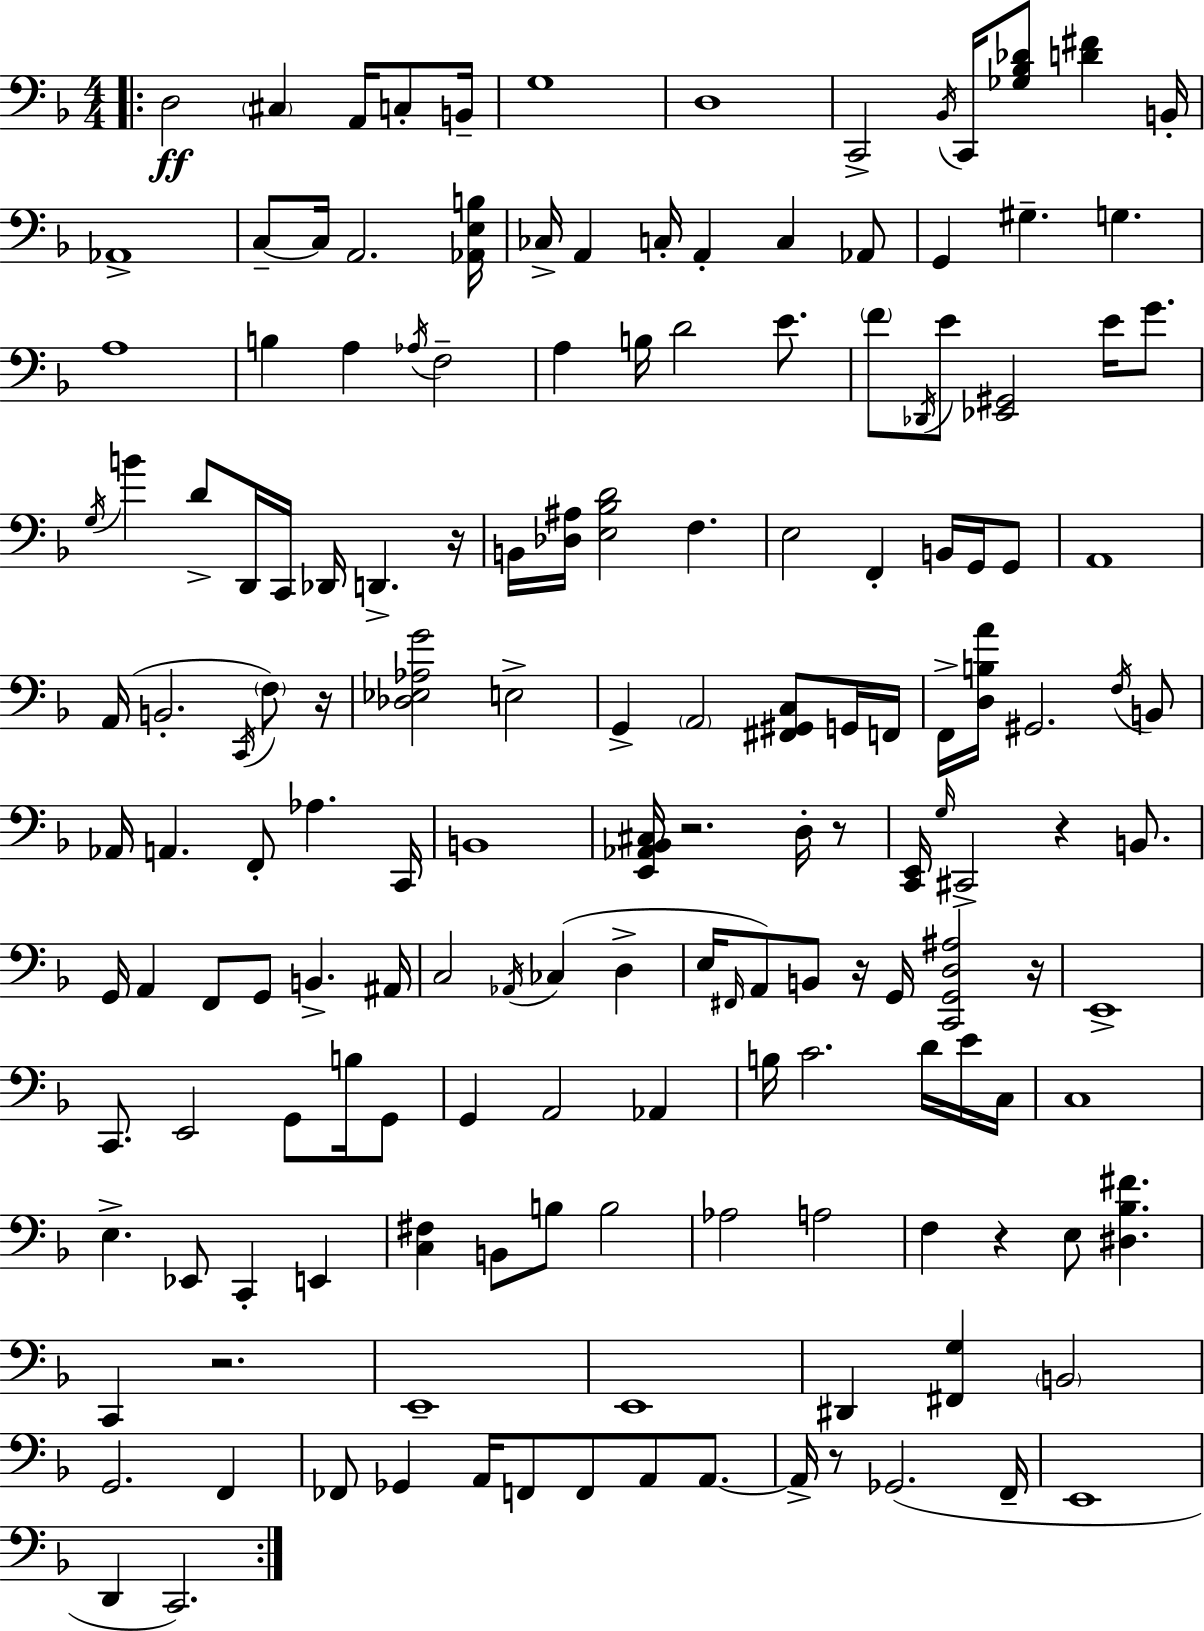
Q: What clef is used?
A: bass